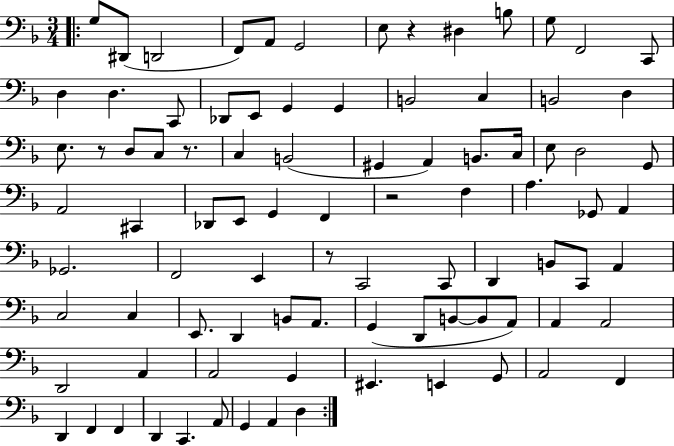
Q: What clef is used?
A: bass